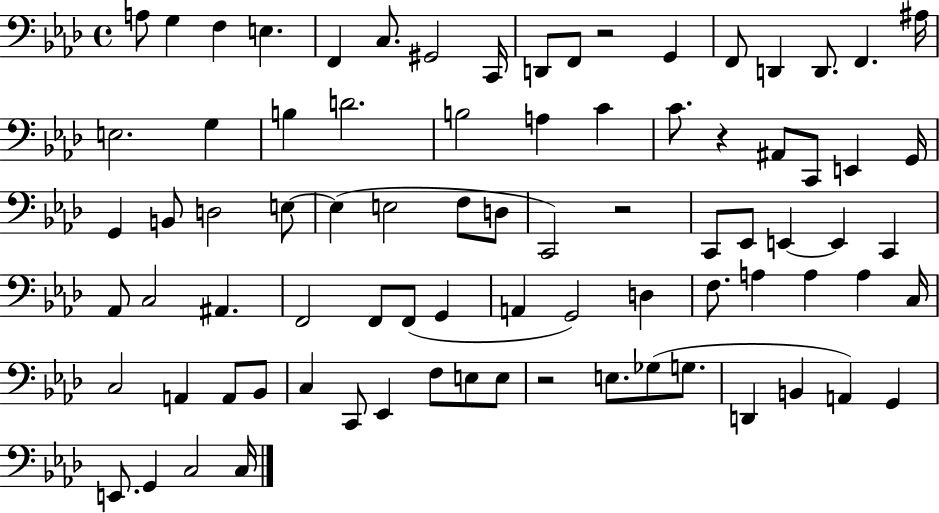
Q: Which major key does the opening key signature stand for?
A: Ab major